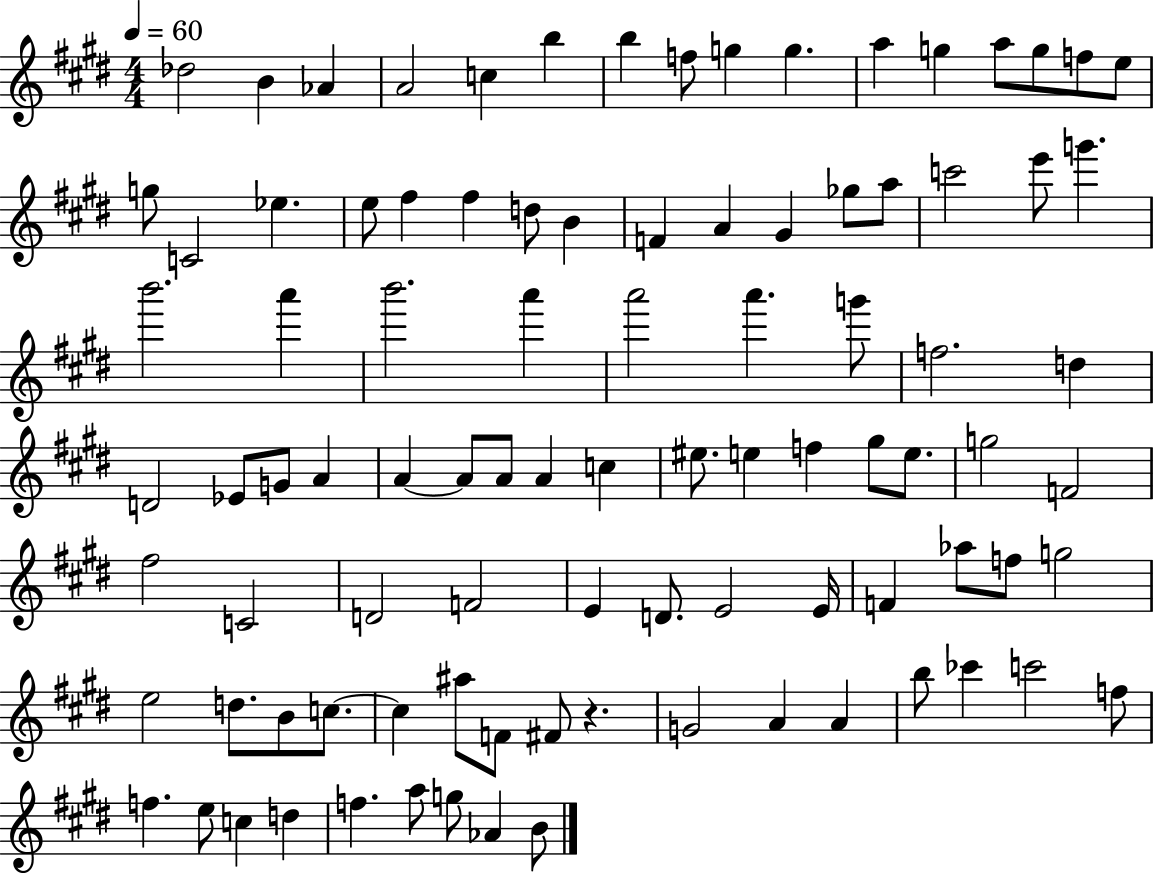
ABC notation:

X:1
T:
M:4/4
L:1/8
Q:1/4=60
K:E
_d4 B2 _A2 | A4 =c2 b2 | b2 =f =g2 =g3 | a2 =g2 a =g =f e |
=g =C4 _e3 | e f2 f2 =d B2 | =F2 A2 G2 _g a | =c'4 e' =g'3 |
b'6 a'2 | b'6 a'2 | a'4 a'3 =g' | =f6 =d2 |
=D4 _E =G A2 | A2- A A A2 =c2 | ^e3/2 =e2 =f2 g =e3/2 | =g4 =F4 |
f4 =C4 | =D4 =F4 | E2 =D3/2 E4 E/2 | =F2 _a =f =g4 |
e4 =d3/2 B =c3/2- | =c2 ^a =F ^F z3 | =G4 A2 A2 | b _c'2 =c'4 =f |
=f3 e =c2 =d2 | =f3 a =g _A2 B |]